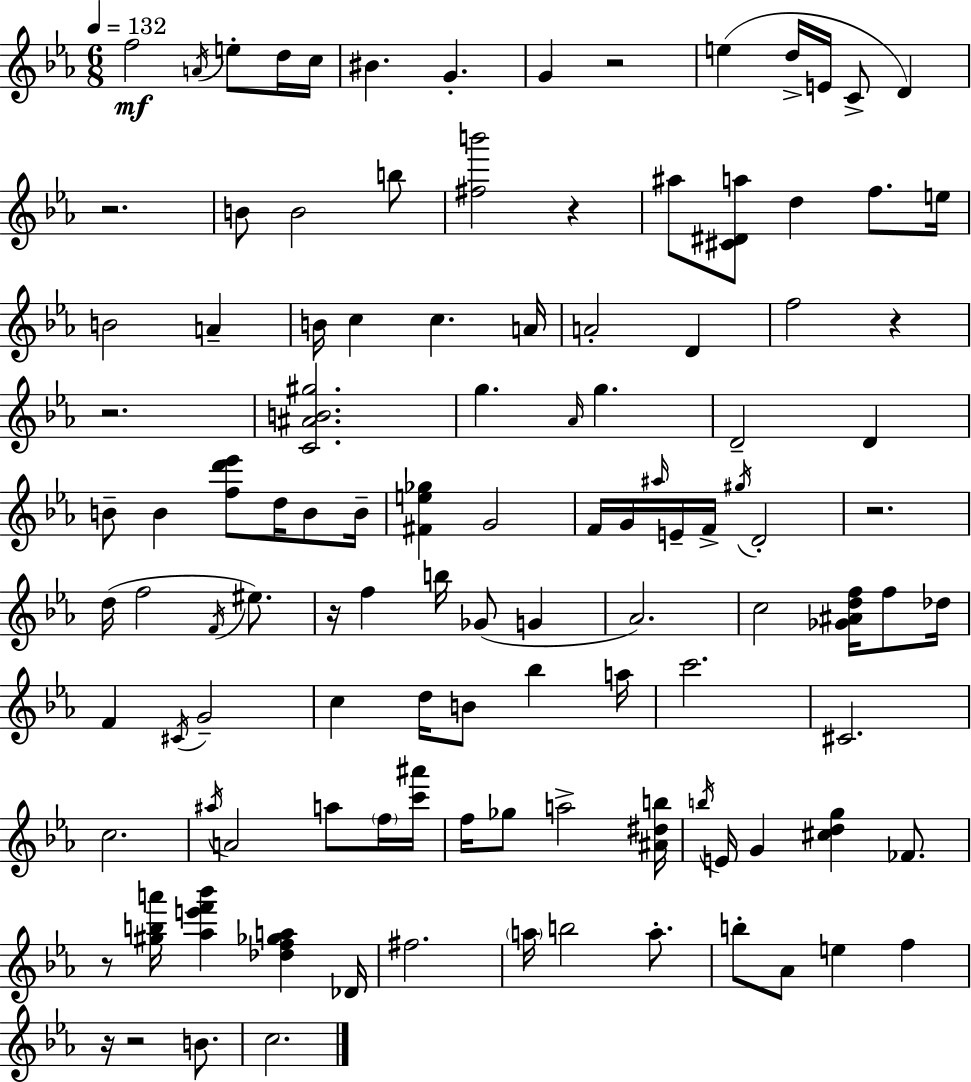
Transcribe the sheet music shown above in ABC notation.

X:1
T:
M:6/8
L:1/8
Q:1/4=132
K:Eb
!mf!f4 {/=A/2} .=e d/2 c/2 | ^B3 .G3 | G2 z4 | (=e2 !accent!d/2 =E/2 !accent!C D2) |
z6 | =B =B4 =b | [^f=b']4 z2 | ^a [^C^D=a] =d2 f3/2 =e/2 |
=B4 !tenuto!=A2 | =B/2 c2 c3 =A/2 | .=A4 D2 | f4 z2 |
z6 | [C^A=B^g]6 | g3 {A/2} g3 | !tenuto!D4 D2 |
!tenuto!=B =B2 [fd'e'] d/2 =B !tenuto!=B/2 | [^F=e_g]2 =G4 | F/2 G/2 {^a/2} !tenuto!=E/2 !accent!F/2 {/^g/2} .D4 | z6 |
(d/2 f4 {/F/2} ^e3/2) | z/2 f2 =b/2 (_G =G2 | A6) | c4 [_G^Adf]/2 f _d/2 |
F2 {/^C/2} !tenuto!G4 | c2 d/2 =B _b2 =a/2 | c'6 | ^C6 |
c6 | {/^a/2} =A4 =a f/2 [c'^a']/2 | f/2 _g !accent!=a4 [^A^d=b]/2 | {/=b/2} =E/2 G2 [^cdg]2 _F3/2 |
z [^g=b=a']/2 [_a=e'f'_b']2 [_df_g=a]2 _D/2 | ^f6 | =a/2 =b4 .=a3/2 | .=b A =e2 f2 |
z/2 z4 =B3/2 | c6 |]